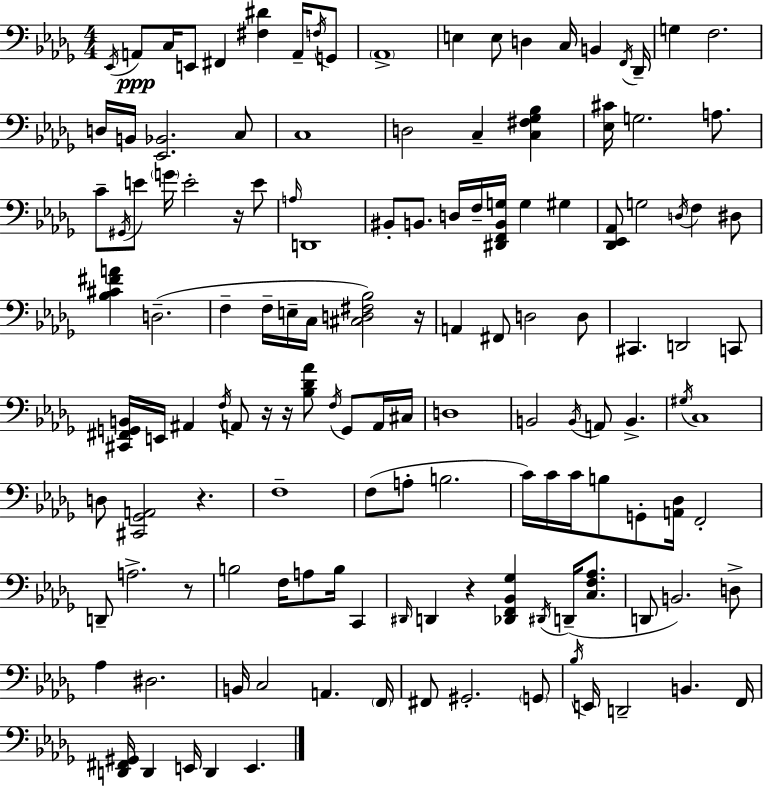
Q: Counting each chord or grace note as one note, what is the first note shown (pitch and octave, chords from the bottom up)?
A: Eb2